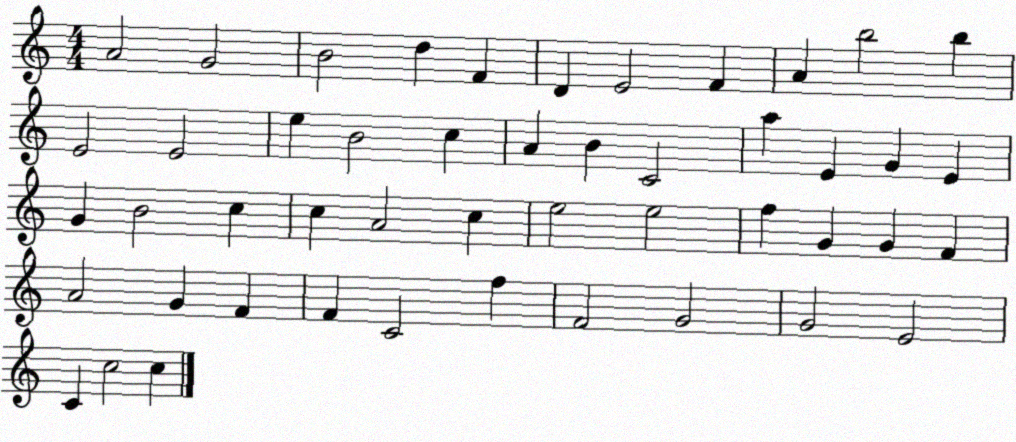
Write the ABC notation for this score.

X:1
T:
M:4/4
L:1/8
K:C
A4 G4 | B4 d2 F2 | D2 E4 F2 | A2 b4 b2 |
E4 E4 | e2 B4 c2 | A2 B2 C4 | a2 E2 G2 E2 |
G2 B4 c2 | c2 A4 c2 | e4 e4 | f2 G2 G2 F2 |
A4 G2 F2 | F2 C4 f2 | F4 G4 | G4 E4 |
C2 c4 c2 |]